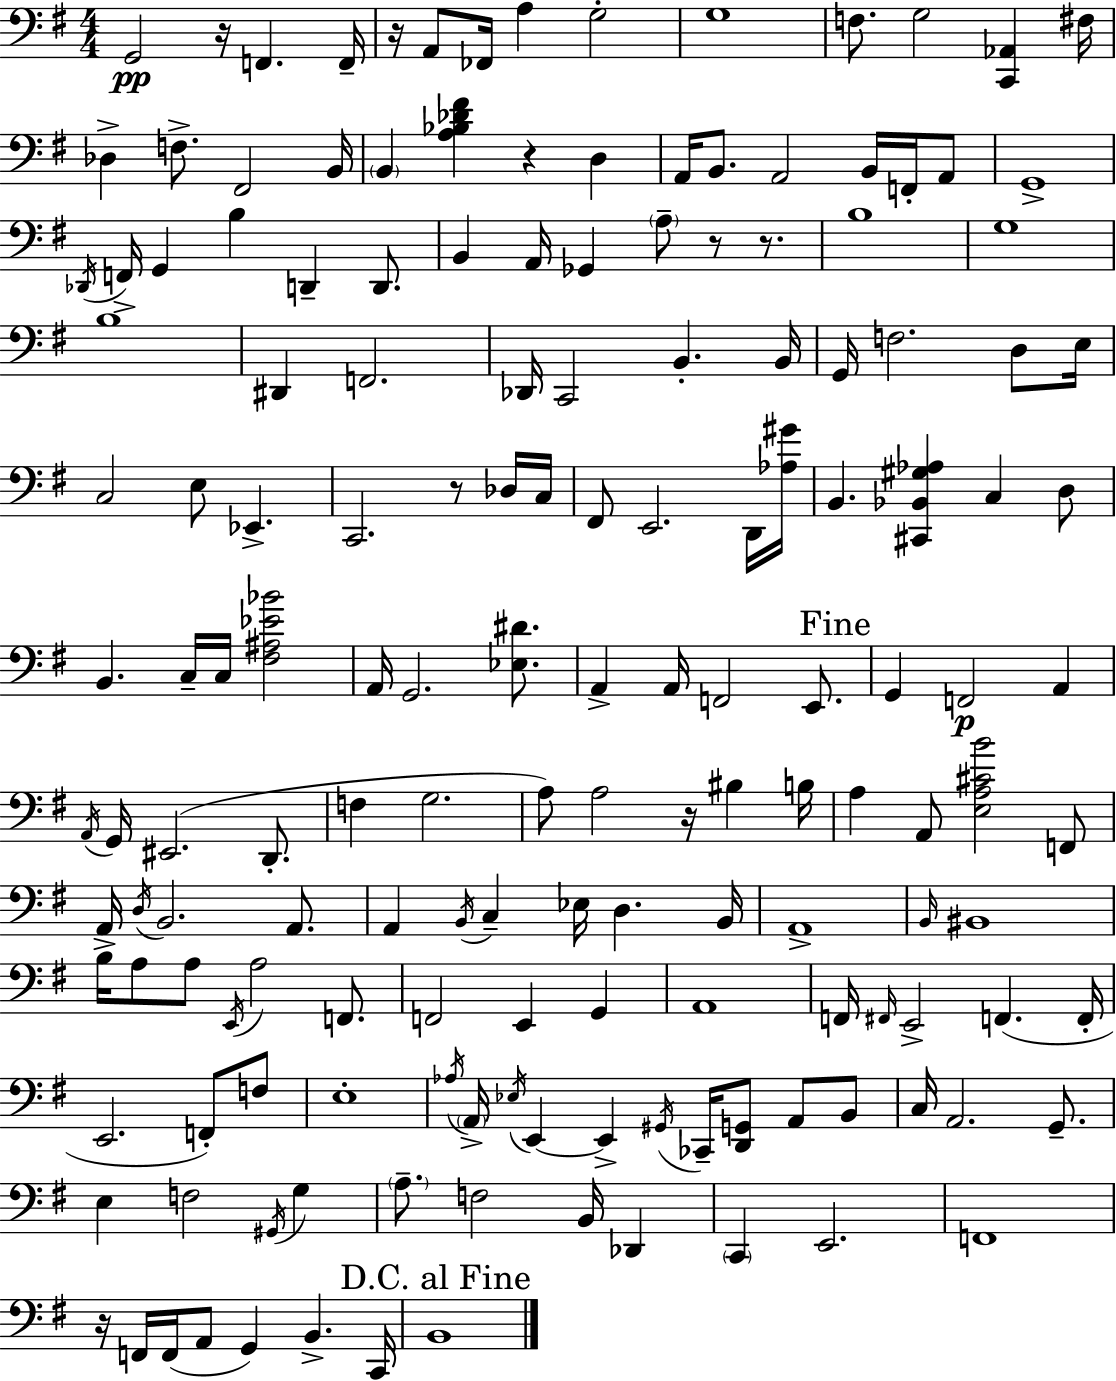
{
  \clef bass
  \numericTimeSignature
  \time 4/4
  \key e \minor
  g,2\pp r16 f,4. f,16-- | r16 a,8 fes,16 a4 g2-. | g1 | f8. g2 <c, aes,>4 fis16 | \break des4-> f8.-> fis,2 b,16 | \parenthesize b,4 <a bes des' fis'>4 r4 d4 | a,16 b,8. a,2 b,16 f,16-. a,8 | g,1-> | \break \acciaccatura { des,16 } f,16-> g,4 b4 d,4-- d,8. | b,4 a,16 ges,4 \parenthesize a8-- r8 r8. | b1 | g1 | \break b1 | dis,4 f,2. | des,16 c,2 b,4.-. b,16 | g,16 f2. d8 e16 | \break c2 e8 ees,4.-> | c,2. r8 des16 c16 | fis,8 e,2. d,16 <aes gis'>16 | b,4. <cis, bes, gis aes>4 c4 d8 | \break b,4. c16-- c16 <fis ais ees' bes'>2 | a,16 g,2. <ees dis'>8. | a,4-> a,16 f,2 e,8. | \once \override Score.RehearsalMark.break-visibility = #begin-of-line-invisible \once \override Score.RehearsalMark.self-alignment-X = #RIGHT \mark "Fine" g,4 f,2\p a,4 | \break \acciaccatura { a,16 } g,16 eis,2.( d,8.-. | f4 g2. | a8) a2 r16 bis4 b16 | a4 a,8 <e a cis' b'>2 f,8 | \break a,16-> \acciaccatura { d16 } b,2. a,8. | a,4 \acciaccatura { b,16 } c4-- ees16 d4. b,16 | a,1-> | \grace { b,16 } bis,1 | \break b16 a8 a8 \acciaccatura { e,16 } a2 f,8. | f,2 e,4 g,4 | a,1 | f,16 \grace { fis,16 } e,2-> f,4.( f,16-. | \break e,2. f,8-.) f8 | e1-. | \acciaccatura { aes16 } \parenthesize a,16-> \acciaccatura { ees16 } e,4~ e,4-> \acciaccatura { gis,16 } ces,16-- <d, g,>8 a,8 b,8 | c16 a,2. g,8.-- | \break e4 f2 \acciaccatura { gis,16 } g4 | \parenthesize a8.-- f2 b,16 des,4 | \parenthesize c,4 e,2. | f,1 | \break r16 f,16 f,16( a,8 g,4) b,4.-> c,16 | b,1 | \once \override Score.RehearsalMark.break-visibility = #begin-of-line-invisible \once \override Score.RehearsalMark.self-alignment-X = #RIGHT \mark "D.C. al Fine" \bar "|."
}